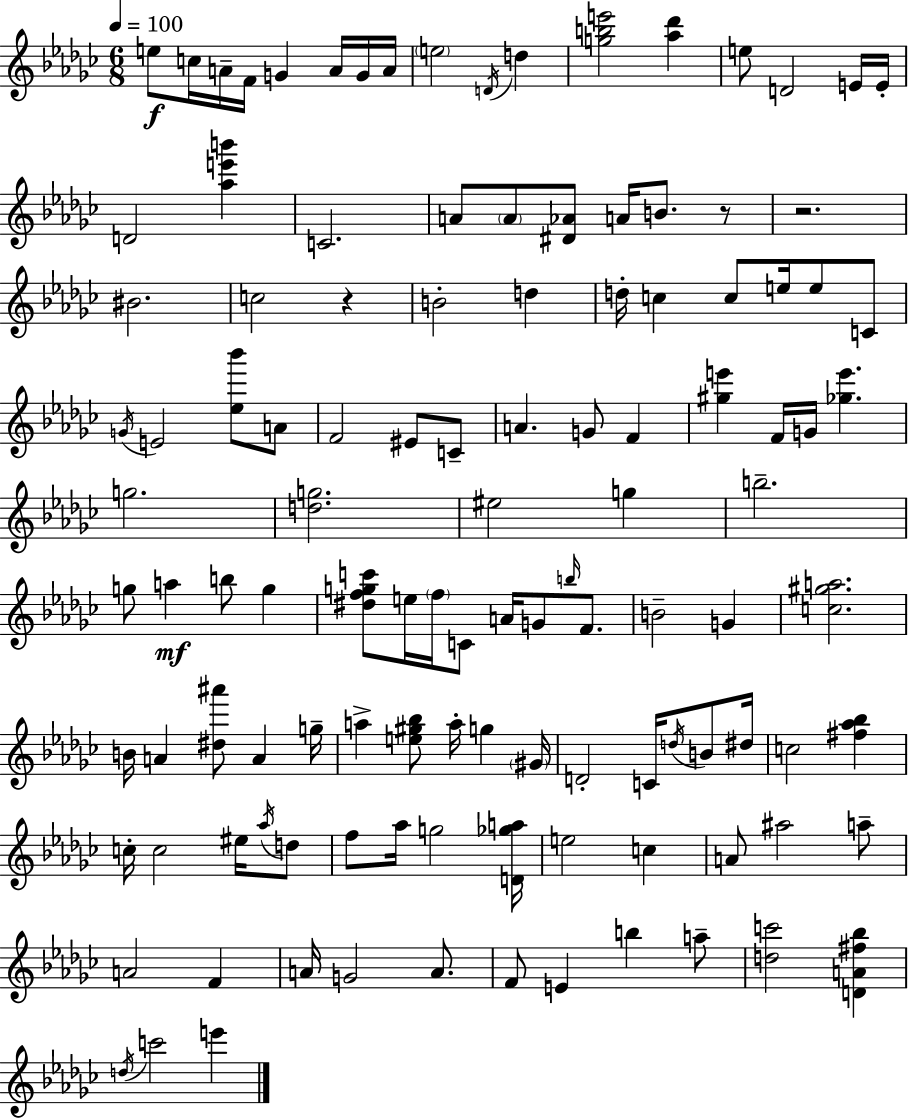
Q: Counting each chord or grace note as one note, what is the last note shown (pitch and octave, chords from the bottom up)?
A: E6